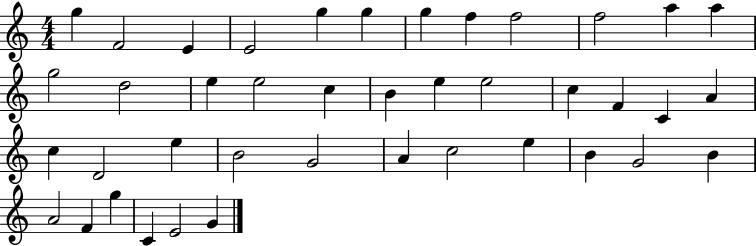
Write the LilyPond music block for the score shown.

{
  \clef treble
  \numericTimeSignature
  \time 4/4
  \key c \major
  g''4 f'2 e'4 | e'2 g''4 g''4 | g''4 f''4 f''2 | f''2 a''4 a''4 | \break g''2 d''2 | e''4 e''2 c''4 | b'4 e''4 e''2 | c''4 f'4 c'4 a'4 | \break c''4 d'2 e''4 | b'2 g'2 | a'4 c''2 e''4 | b'4 g'2 b'4 | \break a'2 f'4 g''4 | c'4 e'2 g'4 | \bar "|."
}